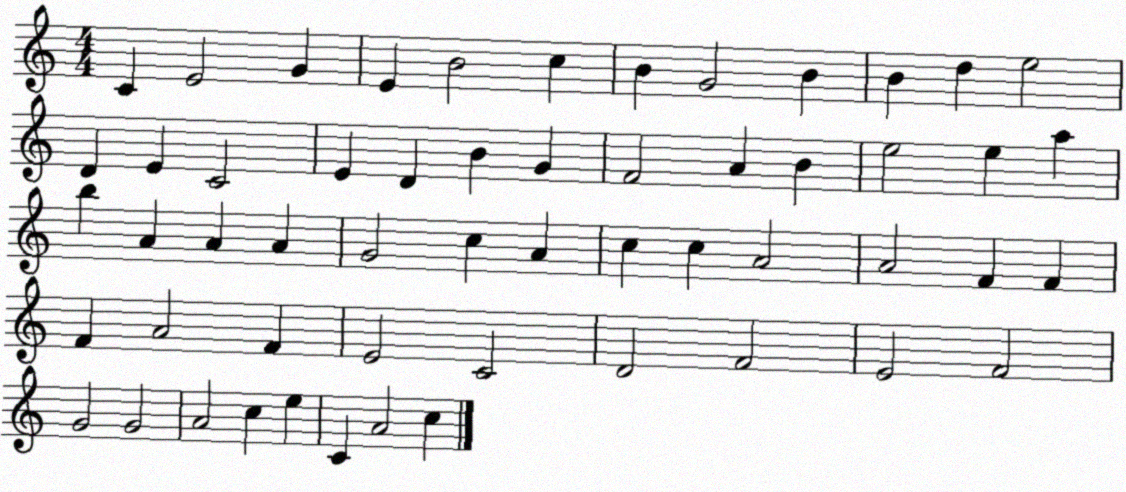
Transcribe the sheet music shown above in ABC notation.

X:1
T:
M:4/4
L:1/8
K:C
C2 E4 G2 | E2 B4 c2 | B2 G4 B2 | B2 d2 e4 |
D2 E2 C4 | E2 D2 B2 G2 | F4 A2 B2 | e4 e2 a2 |
b2 A2 A2 A2 | G4 c2 A2 | c2 c2 A4 | A4 F2 F2 |
F2 A4 F2 | E4 C4 | D4 F4 | E4 F4 |
G4 G4 | A4 c2 e2 | C2 A4 c2 |]